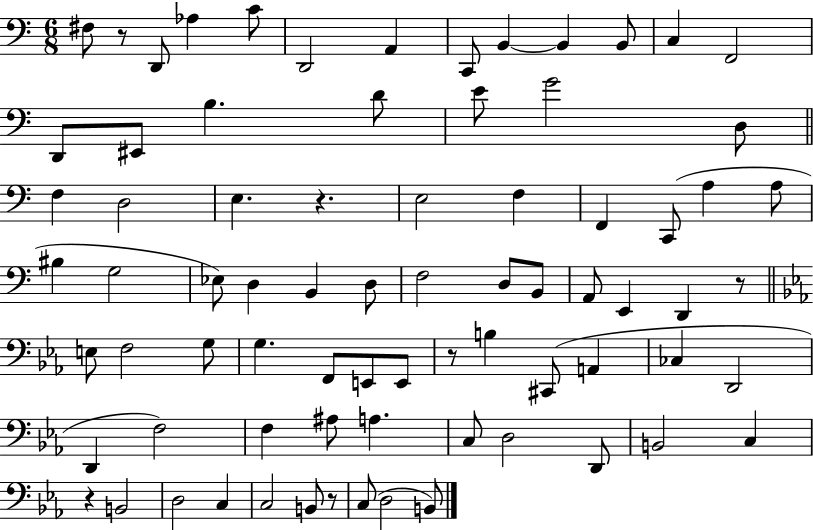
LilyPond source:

{
  \clef bass
  \numericTimeSignature
  \time 6/8
  \key c \major
  fis8 r8 d,8 aes4 c'8 | d,2 a,4 | c,8 b,4~ b,4 b,8 | c4 f,2 | \break d,8 eis,8 b4. d'8 | e'8 g'2 d8 | \bar "||" \break \key c \major f4 d2 | e4. r4. | e2 f4 | f,4 c,8( a4 a8 | \break bis4 g2 | ees8) d4 b,4 d8 | f2 d8 b,8 | a,8 e,4 d,4 r8 | \break \bar "||" \break \key ees \major e8 f2 g8 | g4. f,8 e,8 e,8 | r8 b4 cis,8( a,4 | ces4 d,2 | \break d,4 f2) | f4 ais8 a4. | c8 d2 d,8 | b,2 c4 | \break r4 b,2 | d2 c4 | c2 b,8 r8 | c8( d2 b,8) | \break \bar "|."
}